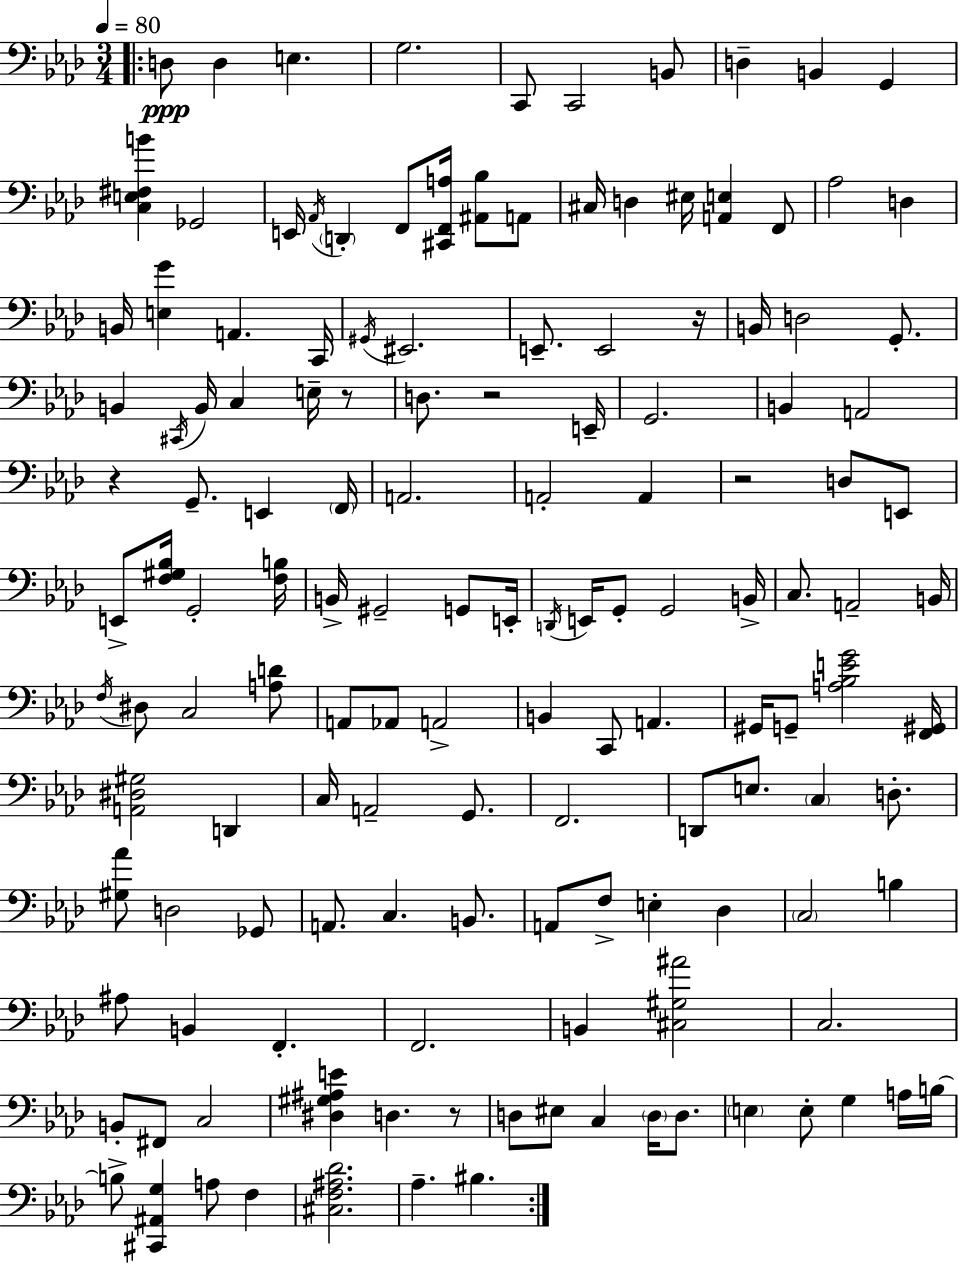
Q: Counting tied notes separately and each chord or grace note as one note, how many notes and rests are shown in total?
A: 142